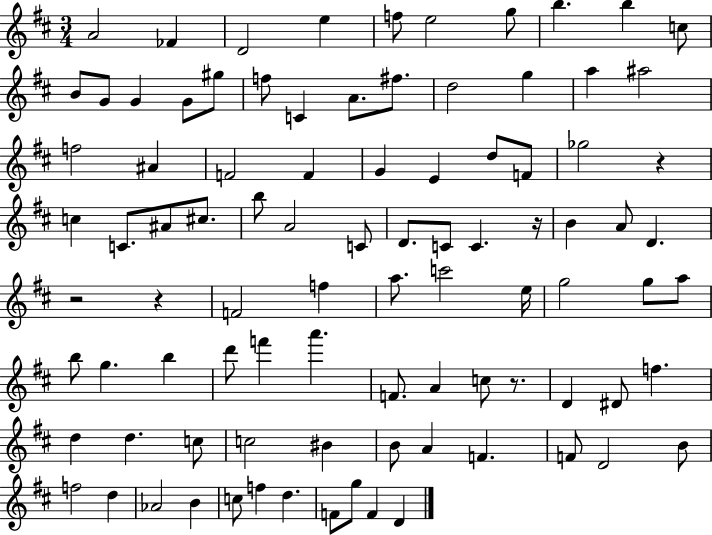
X:1
T:
M:3/4
L:1/8
K:D
A4 _F2 | D4 e2 | =f e4 g | b3 b2 =c |
B G G2 G ^g | =f =C2 A3/2 ^f3/2 | d4 g2 | a2 ^a4 |
=f4 ^A2 | =F4 =F2 | G2 E2 d =F | _g4 z2 |
=c2 =C3/2 ^A ^c3/2 | b A4 =C | D3/2 =C =C3 z/2 | B2 A D3 |
z4 z2 | =F4 =f2 | a3/2 =c'4 e/2 | g4 g a |
b g3 b2 | d' =f'2 a'3 | =F3/2 A2 =c z3/2 | D2 ^D =f3 |
d2 d3 =c | =c4 ^B2 | B A2 =F3 | =F D4 B |
=f4 d2 | _A4 B2 | =c =f2 d3 | =F g =F2 D2 |]